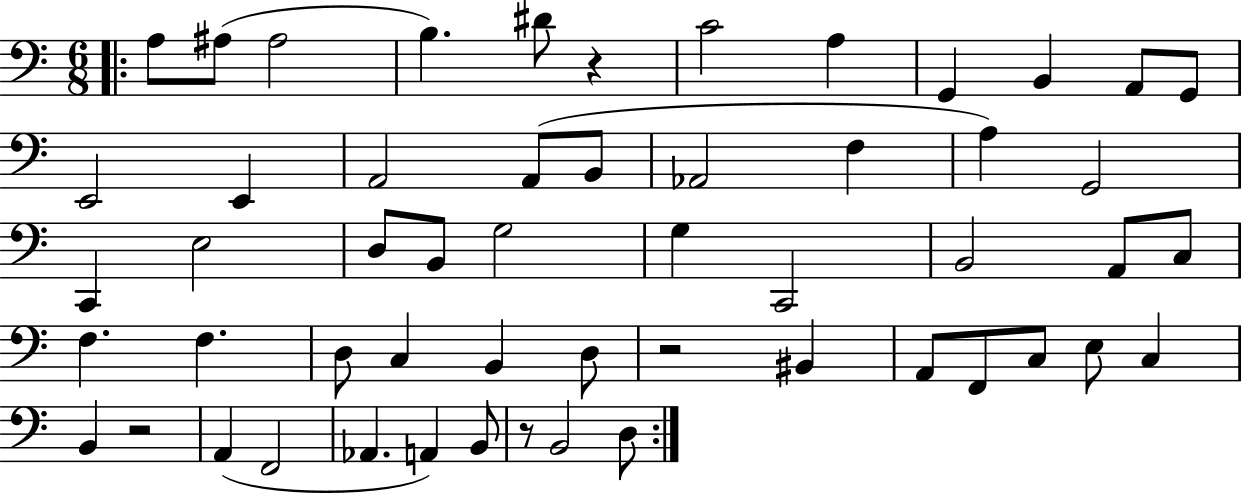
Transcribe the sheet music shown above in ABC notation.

X:1
T:
M:6/8
L:1/8
K:C clef=bass
|: A, (^A, ^A,4 | B,3) ^D z2 | C4 A,2 | G,,2 B,,2 A,, G,, |
E,,4 E,,2 | A,,4 (A,, B,, | _A,,4 F,2 | A,2) G,,4 |
C,,2 E,4 | D, B,, G,4 | G,2 C,,4 | B,,4 A,, C, |
F,3 F,3 | D, C,2 B,,2 D, | z4 ^B,,2 | A,, F,, C, E, C,2 |
B,,2 z4 | (A,,2 F,,4 | _A,,3 =A,,2) B,, | z B,,4 D, :|